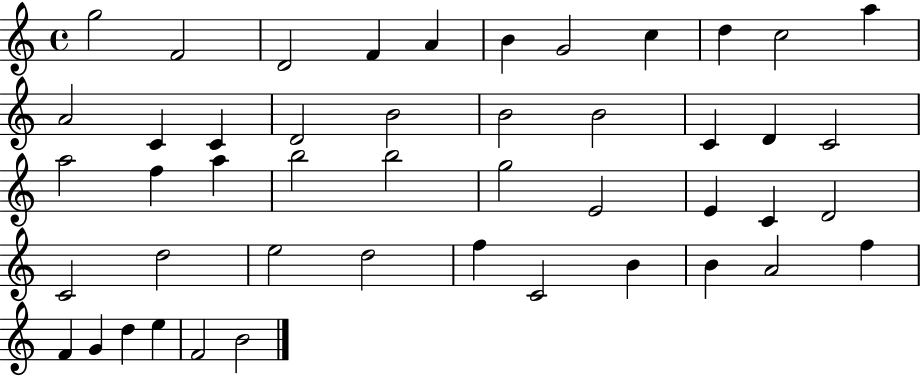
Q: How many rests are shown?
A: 0